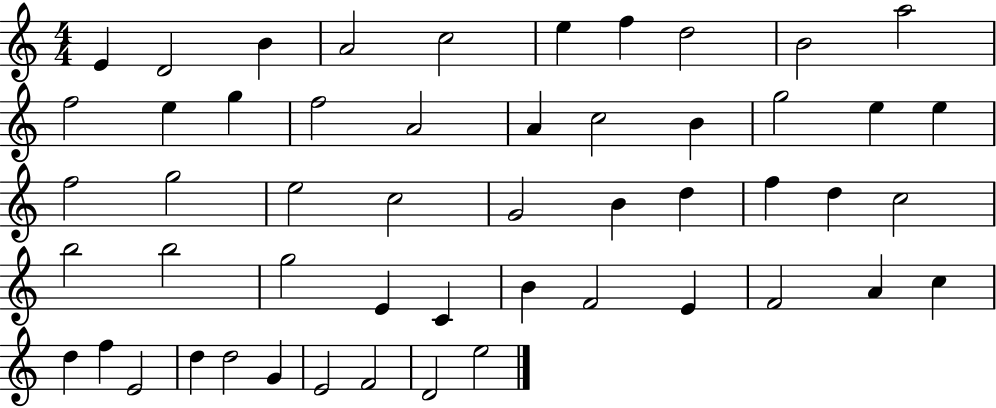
{
  \clef treble
  \numericTimeSignature
  \time 4/4
  \key c \major
  e'4 d'2 b'4 | a'2 c''2 | e''4 f''4 d''2 | b'2 a''2 | \break f''2 e''4 g''4 | f''2 a'2 | a'4 c''2 b'4 | g''2 e''4 e''4 | \break f''2 g''2 | e''2 c''2 | g'2 b'4 d''4 | f''4 d''4 c''2 | \break b''2 b''2 | g''2 e'4 c'4 | b'4 f'2 e'4 | f'2 a'4 c''4 | \break d''4 f''4 e'2 | d''4 d''2 g'4 | e'2 f'2 | d'2 e''2 | \break \bar "|."
}